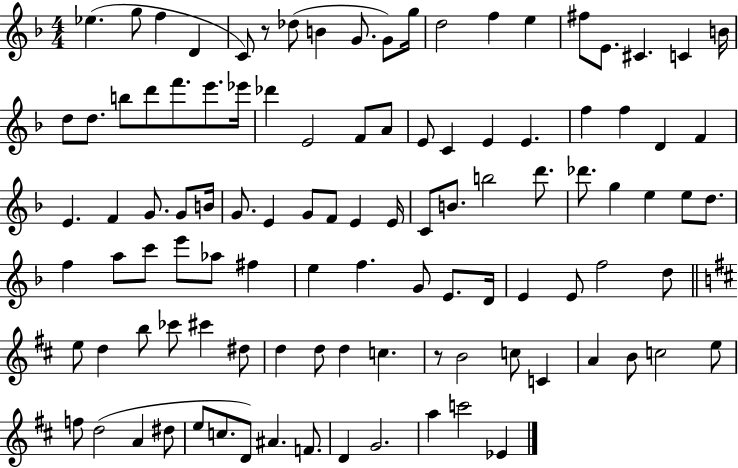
X:1
T:
M:4/4
L:1/8
K:F
(_e3 g f2 D2 | C) z (_d =B2 G3/2 G) g/2 | d4 f2 e2 | ^f E3/2 ^C3 =C2 =B/2 |
d d3/2 =b d' f'3/2 e'3/2 _e'/2 | _d'2 E4 F A | E C2 E2 E3 | f2 f2 D2 F2 |
E3 F2 G3/2 G =B/2 | G3/2 E2 G F E2 E/2 | C =B3/2 =b4 d'3/2 | _d'3/2 g2 e2 e =d3/2 |
f2 a c' e' _a ^f2 | e2 f3 G E3/2 D/2 | E2 E f4 d ||
K:D
e d2 b _c' ^c'2 ^d | d2 d d2 =c3 | z B4 =c =C2 | A2 B =c4 e |
=f (d4 A2 ^d | e =c3/2 D) ^A3 =F3/2 | D2 G6 | a2 =c'4 _E2 |]